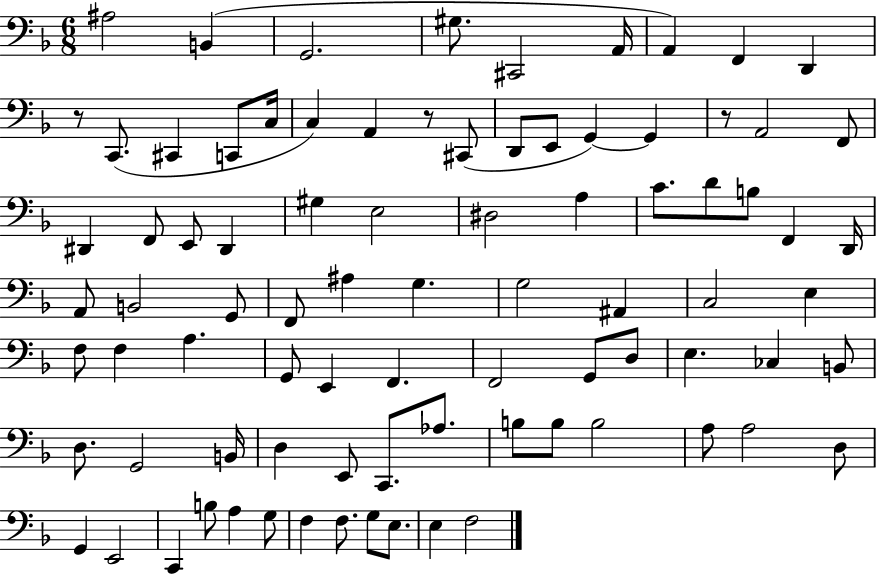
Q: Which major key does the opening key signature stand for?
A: F major